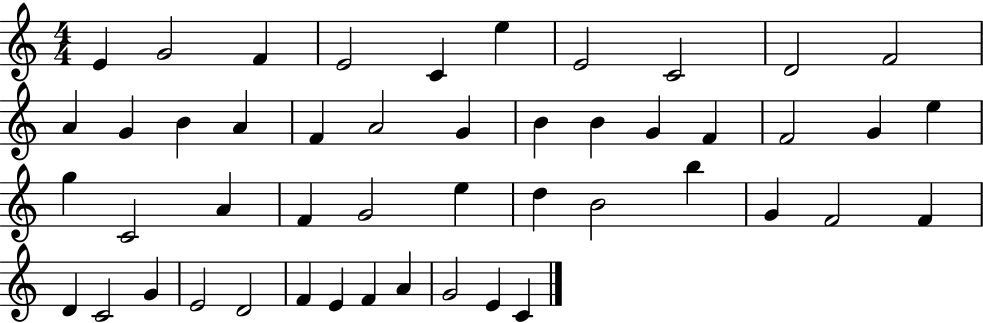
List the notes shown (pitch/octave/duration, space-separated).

E4/q G4/h F4/q E4/h C4/q E5/q E4/h C4/h D4/h F4/h A4/q G4/q B4/q A4/q F4/q A4/h G4/q B4/q B4/q G4/q F4/q F4/h G4/q E5/q G5/q C4/h A4/q F4/q G4/h E5/q D5/q B4/h B5/q G4/q F4/h F4/q D4/q C4/h G4/q E4/h D4/h F4/q E4/q F4/q A4/q G4/h E4/q C4/q